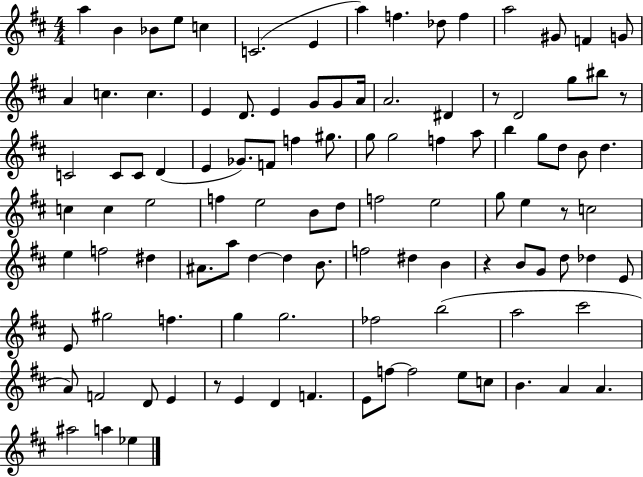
{
  \clef treble
  \numericTimeSignature
  \time 4/4
  \key d \major
  a''4 b'4 bes'8 e''8 c''4 | c'2.( e'4 | a''4) f''4. des''8 f''4 | a''2 gis'8 f'4 g'8 | \break a'4 c''4. c''4. | e'4 d'8. e'4 g'8 g'8 a'16 | a'2. dis'4 | r8 d'2 g''8 bis''8 r8 | \break c'2 c'8 c'8 d'4( | e'4 ges'8.) f'8 f''4 gis''8. | g''8 g''2 f''4 a''8 | b''4 g''8 d''8 b'8 d''4. | \break c''4 c''4 e''2 | f''4 e''2 b'8 d''8 | f''2 e''2 | g''8 e''4 r8 c''2 | \break e''4 f''2 dis''4 | ais'8. a''8 d''4~ d''4 b'8. | f''2 dis''4 b'4 | r4 b'8 g'8 d''8 des''4 e'8 | \break e'8 gis''2 f''4. | g''4 g''2. | fes''2 b''2( | a''2 cis'''2 | \break a'8) f'2 d'8 e'4 | r8 e'4 d'4 f'4. | e'8 f''8~ f''2 e''8 c''8 | b'4. a'4 a'4. | \break ais''2 a''4 ees''4 | \bar "|."
}